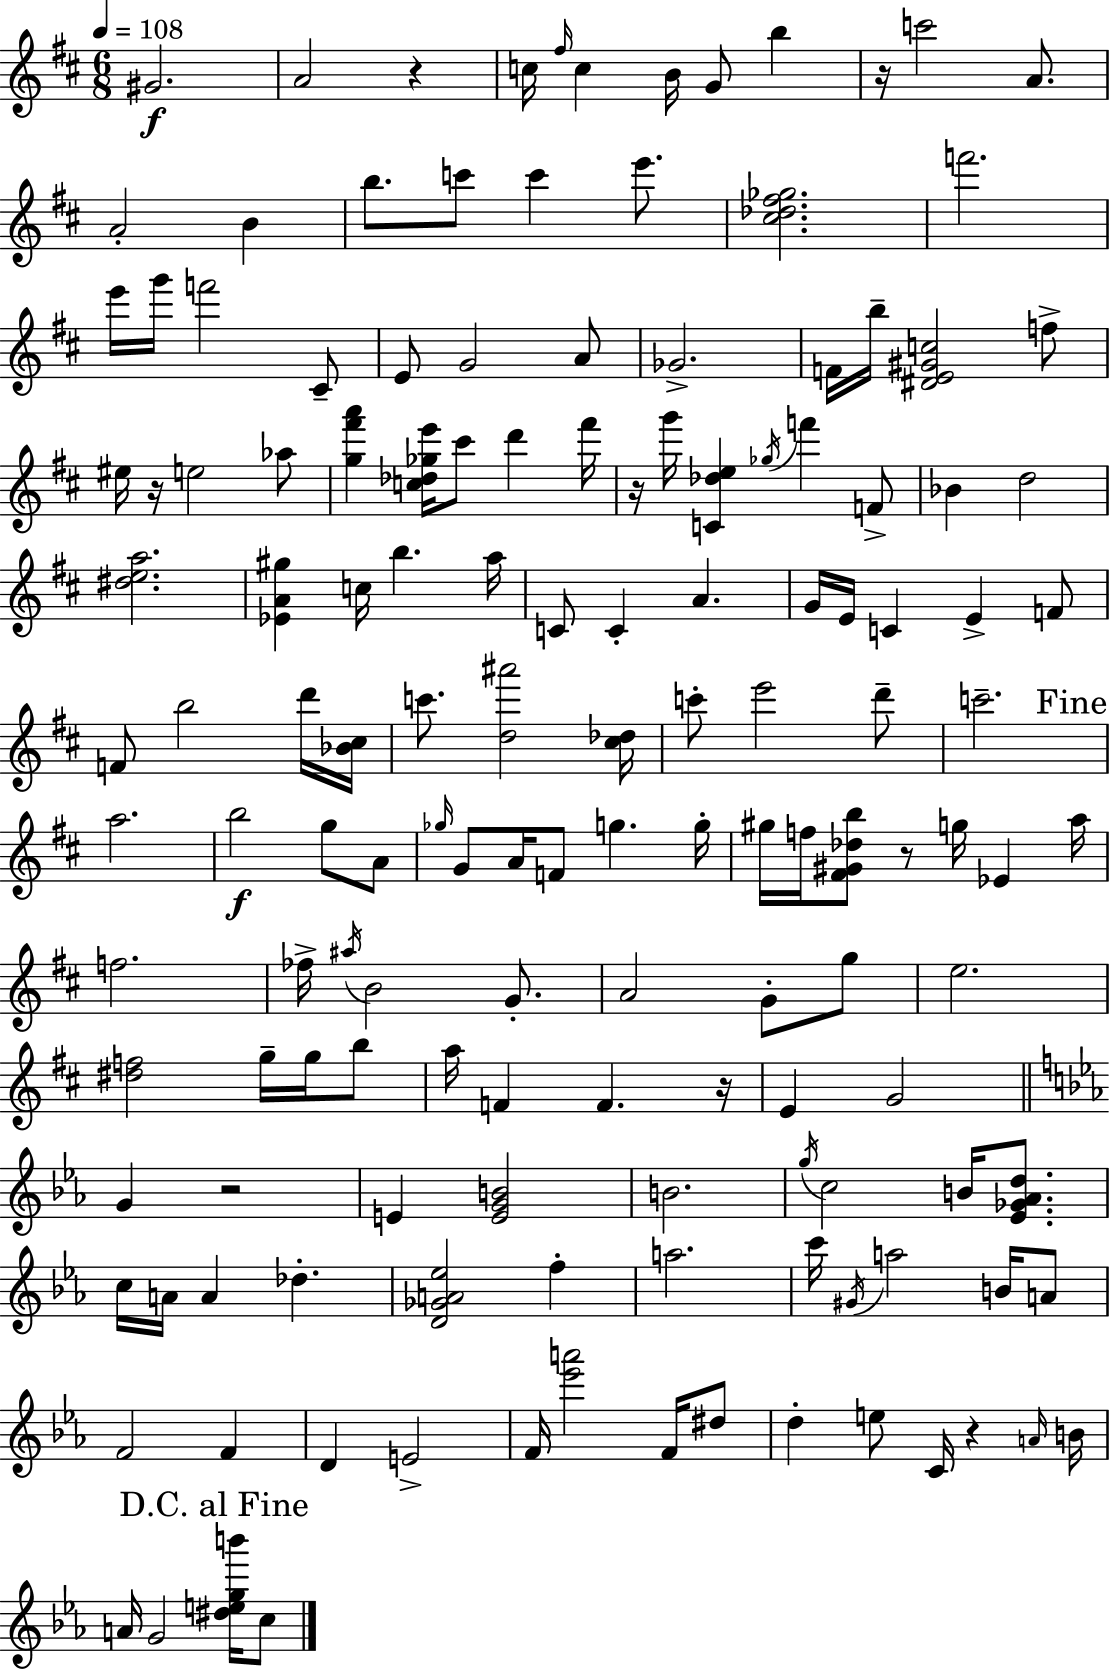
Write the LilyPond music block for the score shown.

{
  \clef treble
  \numericTimeSignature
  \time 6/8
  \key d \major
  \tempo 4 = 108
  gis'2.\f | a'2 r4 | c''16 \grace { fis''16 } c''4 b'16 g'8 b''4 | r16 c'''2 a'8. | \break a'2-. b'4 | b''8. c'''8 c'''4 e'''8. | <cis'' des'' fis'' ges''>2. | f'''2. | \break e'''16 g'''16 f'''2 cis'8-- | e'8 g'2 a'8 | ges'2.-> | f'16 b''16-- <dis' e' gis' c''>2 f''8-> | \break eis''16 r16 e''2 aes''8 | <g'' fis''' a'''>4 <c'' des'' ges'' e'''>16 cis'''8 d'''4 fis'''16 | r16 g'''16 <c' des'' e''>4 \acciaccatura { ges''16 } f'''4 f'8-> | bes'4 d''2 | \break <dis'' e'' a''>2. | <ees' a' gis''>4 c''16 b''4. a''16 | c'8 c'4-. a'4. | g'16 e'16 c'4 e'4-> f'8 | \break f'8 b''2 d'''16 <bes' cis''>16 | c'''8. <d'' ais'''>2 <cis'' des''>16 | c'''8-. e'''2 d'''8-- | c'''2.-- | \break \once \override Score.RehearsalMark.break-visibility = #begin-of-line-invisible \once \override Score.RehearsalMark.self-alignment-X = #RIGHT \mark "Fine" a''2. | b''2\f g''8 a'8 | \grace { ges''16 } g'8 a'16 f'8 g''4. g''16-. | gis''16 f''16 <fis' gis' des'' b''>8 r8 g''16 ees'4 a''16 | \break f''2. | fes''16-> \acciaccatura { ais''16 } b'2 g'8.-. | a'2 g'8-. g''8 | e''2. | \break <dis'' f''>2 g''16-- g''16 b''8 | a''16 f'4 f'4. r16 | e'4 g'2 | \bar "||" \break \key c \minor g'4 r2 | e'4 <e' g' b'>2 | b'2. | \acciaccatura { g''16 } c''2 b'16 <ees' ges' aes' d''>8. | \break c''16 a'16 a'4 des''4.-. | <d' ges' a' ees''>2 f''4-. | a''2. | c'''16 \acciaccatura { gis'16 } a''2 b'16 a'8 | \break f'2 f'4 | d'4 e'2-> | f'16 <ees''' a'''>2 f'16 dis''8 | d''4-. e''8 c'16 r4 \grace { a'16 } b'16 | \break a'16 g'2 <dis'' e'' g'' b'''>16 c''8 | \once \override Score.RehearsalMark.break-visibility = #begin-of-line-invisible \once \override Score.RehearsalMark.self-alignment-X = #RIGHT \mark "D.C. al Fine" \bar "|."
}